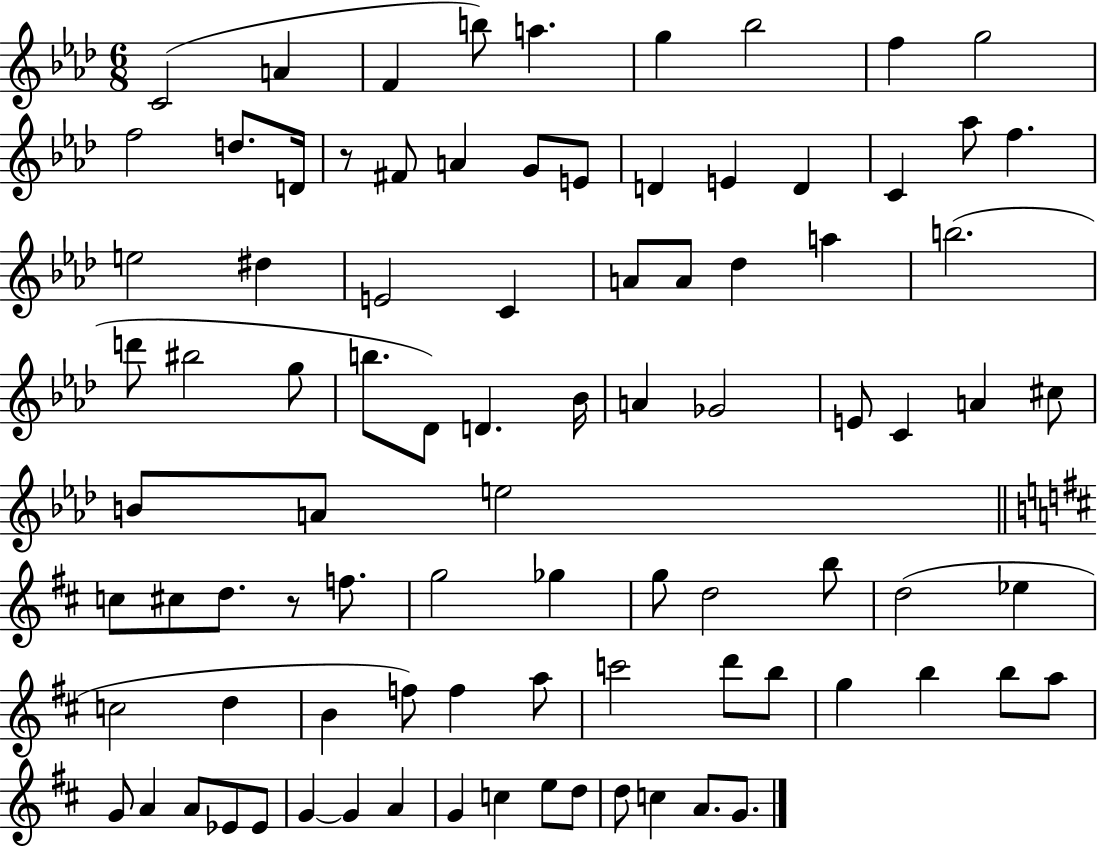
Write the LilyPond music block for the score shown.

{
  \clef treble
  \numericTimeSignature
  \time 6/8
  \key aes \major
  c'2( a'4 | f'4 b''8) a''4. | g''4 bes''2 | f''4 g''2 | \break f''2 d''8. d'16 | r8 fis'8 a'4 g'8 e'8 | d'4 e'4 d'4 | c'4 aes''8 f''4. | \break e''2 dis''4 | e'2 c'4 | a'8 a'8 des''4 a''4 | b''2.( | \break d'''8 bis''2 g''8 | b''8. des'8) d'4. bes'16 | a'4 ges'2 | e'8 c'4 a'4 cis''8 | \break b'8 a'8 e''2 | \bar "||" \break \key d \major c''8 cis''8 d''8. r8 f''8. | g''2 ges''4 | g''8 d''2 b''8 | d''2( ees''4 | \break c''2 d''4 | b'4 f''8) f''4 a''8 | c'''2 d'''8 b''8 | g''4 b''4 b''8 a''8 | \break g'8 a'4 a'8 ees'8 ees'8 | g'4~ g'4 a'4 | g'4 c''4 e''8 d''8 | d''8 c''4 a'8. g'8. | \break \bar "|."
}